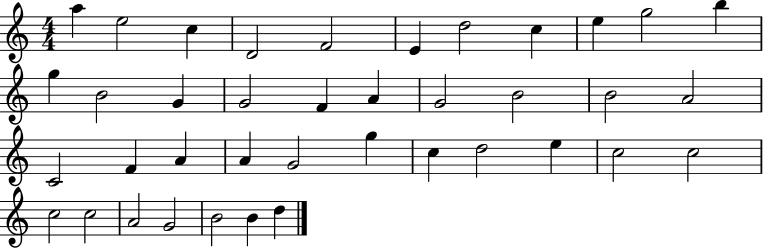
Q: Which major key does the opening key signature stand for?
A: C major